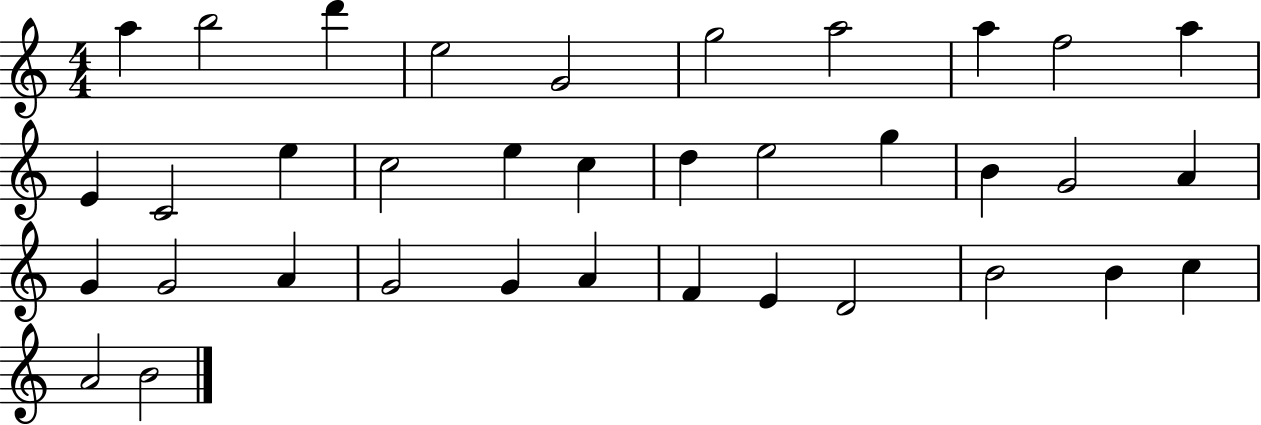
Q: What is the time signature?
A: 4/4